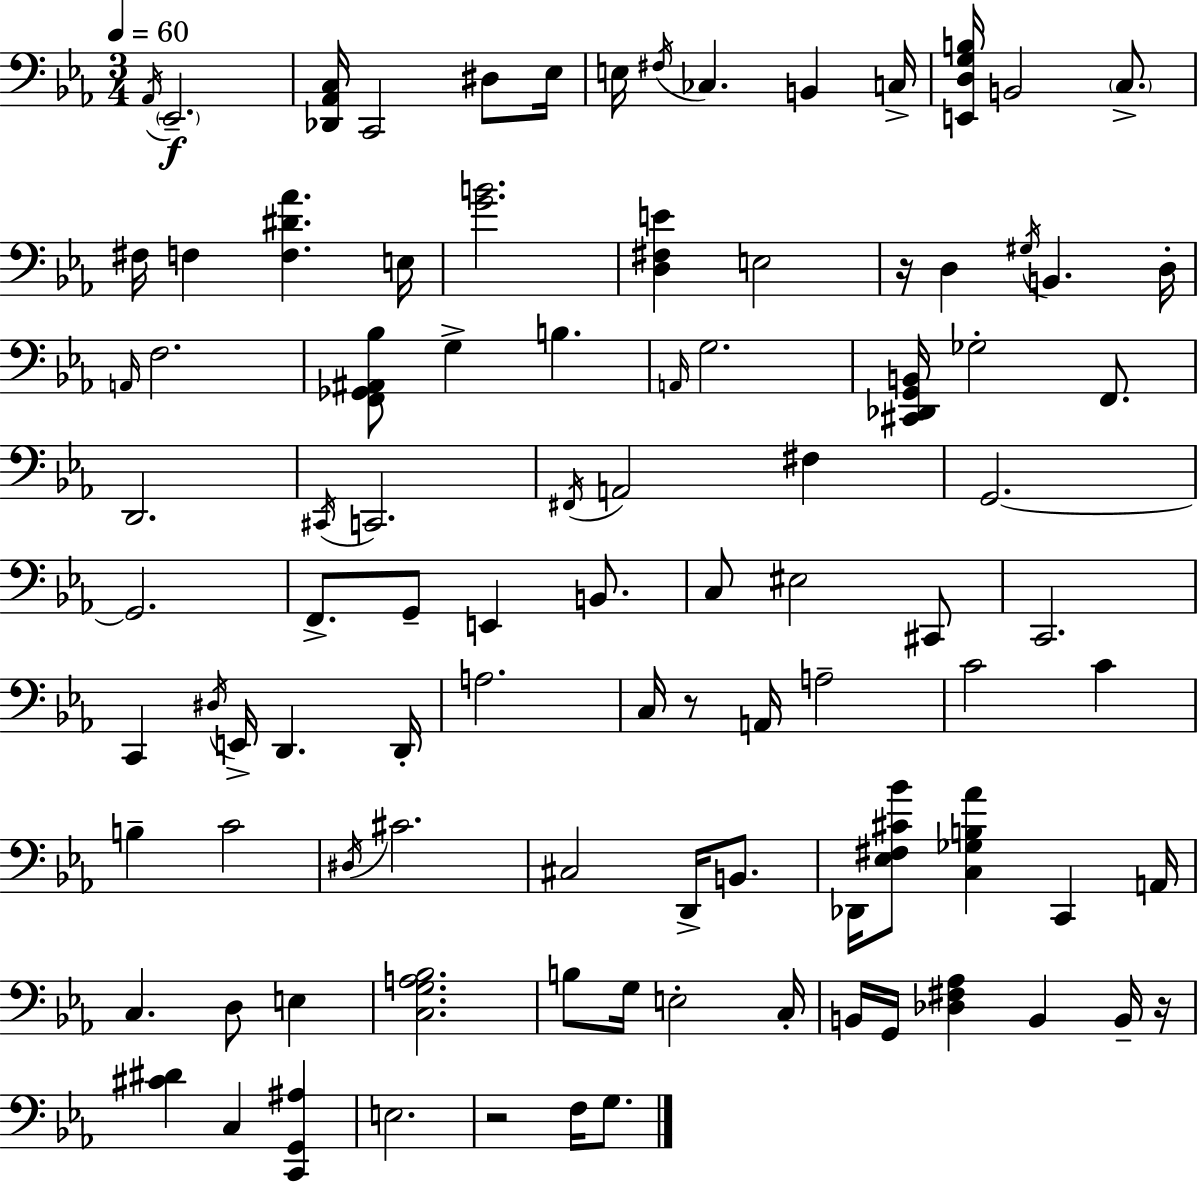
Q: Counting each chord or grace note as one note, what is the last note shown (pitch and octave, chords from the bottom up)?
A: G3